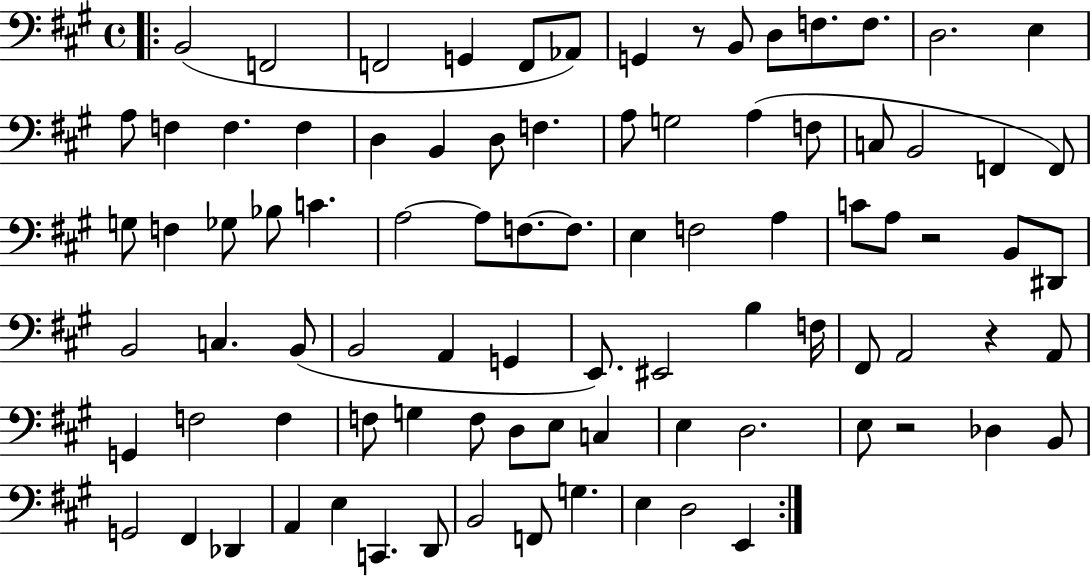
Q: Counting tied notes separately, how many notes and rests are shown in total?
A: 89